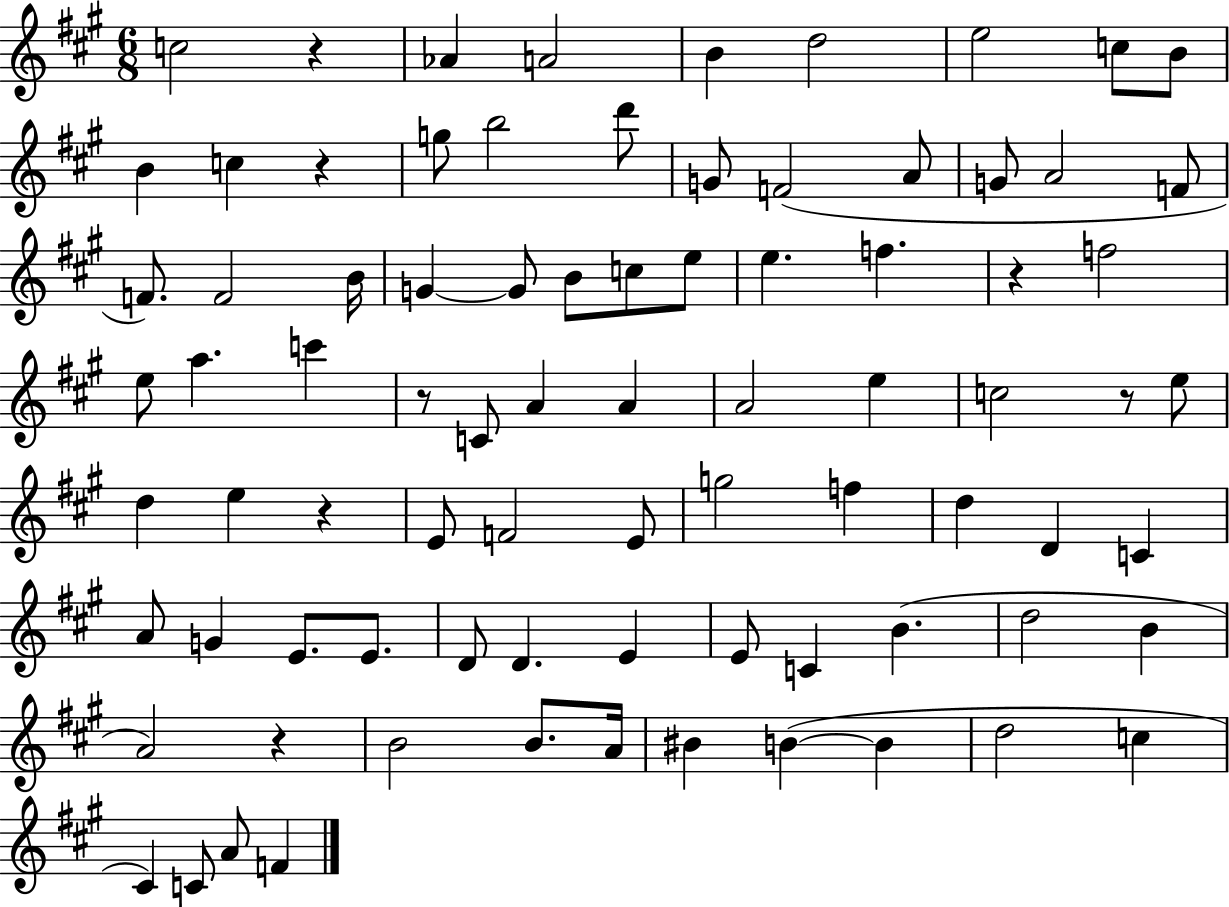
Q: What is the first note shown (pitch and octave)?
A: C5